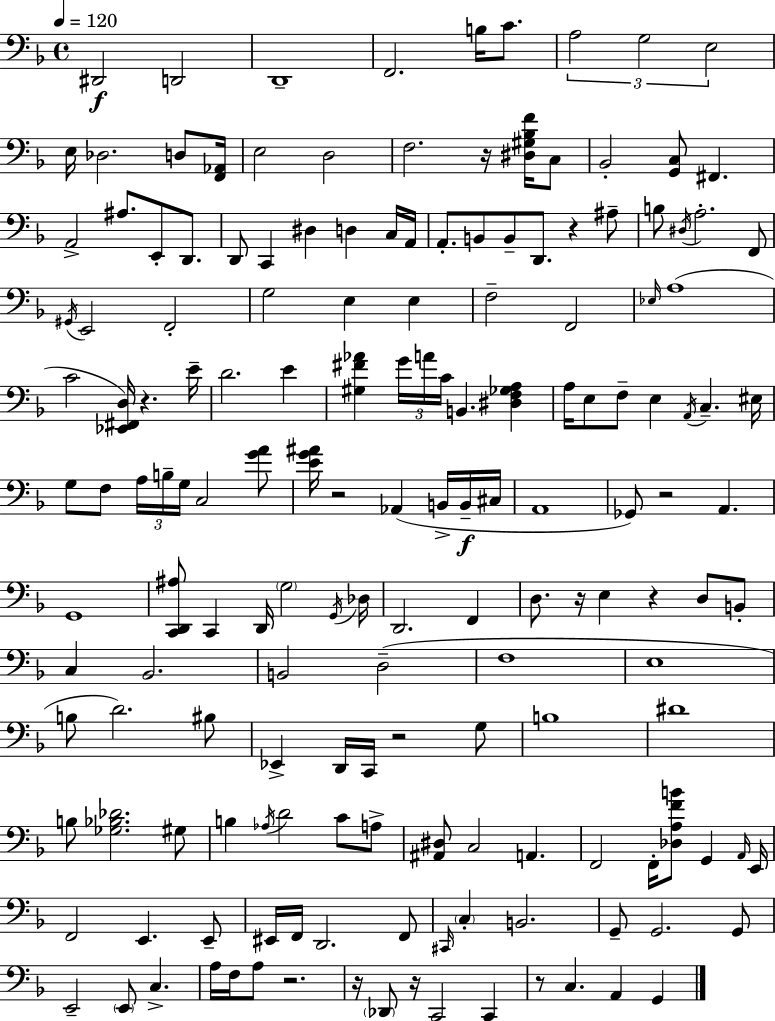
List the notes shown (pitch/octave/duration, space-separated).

D#2/h D2/h D2/w F2/h. B3/s C4/e. 3(A3/h G3/h E3/h) E3/s Db3/h. D3/e [F2,Ab2]/s E3/h D3/h F3/h. R/s [D#3,G#3,Bb3,F4]/s C3/e Bb2/h [G2,C3]/e F#2/q. A2/h A#3/e. E2/e D2/e. D2/e C2/q D#3/q D3/q C3/s A2/s A2/e. B2/e B2/e D2/e. R/q A#3/e B3/e {D#3/s} A3/h. F2/e {G#2/s} E2/h F2/h G3/h E3/q E3/q F3/h F2/h {Eb3/s} A3/w C4/h [Eb2,F#2,D3]/s R/q. E4/s D4/h. E4/q [G#3,F#4,Ab4]/q 3(G4/s A4/s C4/s) B2/q. [D#3,F3,Gb3,A3]/q A3/s E3/e F3/e E3/q {A2/s} C3/q. E#3/s G3/e F3/e 3(A3/s B3/s G3/s) C3/h [G4,A4]/e [E4,G4,A#4]/s R/h Ab2/q B2/s B2/s C#3/s A2/w Gb2/e R/h A2/q. G2/w [C2,D2,A#3]/e C2/q D2/s G3/h {G2/s} Db3/s D2/h. F2/q D3/e. R/s E3/q R/q D3/e B2/e C3/q Bb2/h. B2/h D3/h F3/w E3/w B3/e D4/h. B#3/e Eb2/q D2/s C2/s R/h G3/e B3/w D#4/w B3/e [Gb3,Bb3,Db4]/h. G#3/e B3/q {Ab3/s} D4/h C4/e A3/e [A#2,D#3]/e C3/h A2/q. F2/h F2/s [Db3,A3,F4,B4]/e G2/q {A2/s} E2/s F2/h E2/q. E2/e E#2/s F2/s D2/h. F2/e {C#2/s} C3/q B2/h. G2/e G2/h. G2/e E2/h E2/e C3/q. A3/s F3/s A3/e R/h. R/s Db2/e R/s C2/h C2/q R/e C3/q. A2/q G2/q